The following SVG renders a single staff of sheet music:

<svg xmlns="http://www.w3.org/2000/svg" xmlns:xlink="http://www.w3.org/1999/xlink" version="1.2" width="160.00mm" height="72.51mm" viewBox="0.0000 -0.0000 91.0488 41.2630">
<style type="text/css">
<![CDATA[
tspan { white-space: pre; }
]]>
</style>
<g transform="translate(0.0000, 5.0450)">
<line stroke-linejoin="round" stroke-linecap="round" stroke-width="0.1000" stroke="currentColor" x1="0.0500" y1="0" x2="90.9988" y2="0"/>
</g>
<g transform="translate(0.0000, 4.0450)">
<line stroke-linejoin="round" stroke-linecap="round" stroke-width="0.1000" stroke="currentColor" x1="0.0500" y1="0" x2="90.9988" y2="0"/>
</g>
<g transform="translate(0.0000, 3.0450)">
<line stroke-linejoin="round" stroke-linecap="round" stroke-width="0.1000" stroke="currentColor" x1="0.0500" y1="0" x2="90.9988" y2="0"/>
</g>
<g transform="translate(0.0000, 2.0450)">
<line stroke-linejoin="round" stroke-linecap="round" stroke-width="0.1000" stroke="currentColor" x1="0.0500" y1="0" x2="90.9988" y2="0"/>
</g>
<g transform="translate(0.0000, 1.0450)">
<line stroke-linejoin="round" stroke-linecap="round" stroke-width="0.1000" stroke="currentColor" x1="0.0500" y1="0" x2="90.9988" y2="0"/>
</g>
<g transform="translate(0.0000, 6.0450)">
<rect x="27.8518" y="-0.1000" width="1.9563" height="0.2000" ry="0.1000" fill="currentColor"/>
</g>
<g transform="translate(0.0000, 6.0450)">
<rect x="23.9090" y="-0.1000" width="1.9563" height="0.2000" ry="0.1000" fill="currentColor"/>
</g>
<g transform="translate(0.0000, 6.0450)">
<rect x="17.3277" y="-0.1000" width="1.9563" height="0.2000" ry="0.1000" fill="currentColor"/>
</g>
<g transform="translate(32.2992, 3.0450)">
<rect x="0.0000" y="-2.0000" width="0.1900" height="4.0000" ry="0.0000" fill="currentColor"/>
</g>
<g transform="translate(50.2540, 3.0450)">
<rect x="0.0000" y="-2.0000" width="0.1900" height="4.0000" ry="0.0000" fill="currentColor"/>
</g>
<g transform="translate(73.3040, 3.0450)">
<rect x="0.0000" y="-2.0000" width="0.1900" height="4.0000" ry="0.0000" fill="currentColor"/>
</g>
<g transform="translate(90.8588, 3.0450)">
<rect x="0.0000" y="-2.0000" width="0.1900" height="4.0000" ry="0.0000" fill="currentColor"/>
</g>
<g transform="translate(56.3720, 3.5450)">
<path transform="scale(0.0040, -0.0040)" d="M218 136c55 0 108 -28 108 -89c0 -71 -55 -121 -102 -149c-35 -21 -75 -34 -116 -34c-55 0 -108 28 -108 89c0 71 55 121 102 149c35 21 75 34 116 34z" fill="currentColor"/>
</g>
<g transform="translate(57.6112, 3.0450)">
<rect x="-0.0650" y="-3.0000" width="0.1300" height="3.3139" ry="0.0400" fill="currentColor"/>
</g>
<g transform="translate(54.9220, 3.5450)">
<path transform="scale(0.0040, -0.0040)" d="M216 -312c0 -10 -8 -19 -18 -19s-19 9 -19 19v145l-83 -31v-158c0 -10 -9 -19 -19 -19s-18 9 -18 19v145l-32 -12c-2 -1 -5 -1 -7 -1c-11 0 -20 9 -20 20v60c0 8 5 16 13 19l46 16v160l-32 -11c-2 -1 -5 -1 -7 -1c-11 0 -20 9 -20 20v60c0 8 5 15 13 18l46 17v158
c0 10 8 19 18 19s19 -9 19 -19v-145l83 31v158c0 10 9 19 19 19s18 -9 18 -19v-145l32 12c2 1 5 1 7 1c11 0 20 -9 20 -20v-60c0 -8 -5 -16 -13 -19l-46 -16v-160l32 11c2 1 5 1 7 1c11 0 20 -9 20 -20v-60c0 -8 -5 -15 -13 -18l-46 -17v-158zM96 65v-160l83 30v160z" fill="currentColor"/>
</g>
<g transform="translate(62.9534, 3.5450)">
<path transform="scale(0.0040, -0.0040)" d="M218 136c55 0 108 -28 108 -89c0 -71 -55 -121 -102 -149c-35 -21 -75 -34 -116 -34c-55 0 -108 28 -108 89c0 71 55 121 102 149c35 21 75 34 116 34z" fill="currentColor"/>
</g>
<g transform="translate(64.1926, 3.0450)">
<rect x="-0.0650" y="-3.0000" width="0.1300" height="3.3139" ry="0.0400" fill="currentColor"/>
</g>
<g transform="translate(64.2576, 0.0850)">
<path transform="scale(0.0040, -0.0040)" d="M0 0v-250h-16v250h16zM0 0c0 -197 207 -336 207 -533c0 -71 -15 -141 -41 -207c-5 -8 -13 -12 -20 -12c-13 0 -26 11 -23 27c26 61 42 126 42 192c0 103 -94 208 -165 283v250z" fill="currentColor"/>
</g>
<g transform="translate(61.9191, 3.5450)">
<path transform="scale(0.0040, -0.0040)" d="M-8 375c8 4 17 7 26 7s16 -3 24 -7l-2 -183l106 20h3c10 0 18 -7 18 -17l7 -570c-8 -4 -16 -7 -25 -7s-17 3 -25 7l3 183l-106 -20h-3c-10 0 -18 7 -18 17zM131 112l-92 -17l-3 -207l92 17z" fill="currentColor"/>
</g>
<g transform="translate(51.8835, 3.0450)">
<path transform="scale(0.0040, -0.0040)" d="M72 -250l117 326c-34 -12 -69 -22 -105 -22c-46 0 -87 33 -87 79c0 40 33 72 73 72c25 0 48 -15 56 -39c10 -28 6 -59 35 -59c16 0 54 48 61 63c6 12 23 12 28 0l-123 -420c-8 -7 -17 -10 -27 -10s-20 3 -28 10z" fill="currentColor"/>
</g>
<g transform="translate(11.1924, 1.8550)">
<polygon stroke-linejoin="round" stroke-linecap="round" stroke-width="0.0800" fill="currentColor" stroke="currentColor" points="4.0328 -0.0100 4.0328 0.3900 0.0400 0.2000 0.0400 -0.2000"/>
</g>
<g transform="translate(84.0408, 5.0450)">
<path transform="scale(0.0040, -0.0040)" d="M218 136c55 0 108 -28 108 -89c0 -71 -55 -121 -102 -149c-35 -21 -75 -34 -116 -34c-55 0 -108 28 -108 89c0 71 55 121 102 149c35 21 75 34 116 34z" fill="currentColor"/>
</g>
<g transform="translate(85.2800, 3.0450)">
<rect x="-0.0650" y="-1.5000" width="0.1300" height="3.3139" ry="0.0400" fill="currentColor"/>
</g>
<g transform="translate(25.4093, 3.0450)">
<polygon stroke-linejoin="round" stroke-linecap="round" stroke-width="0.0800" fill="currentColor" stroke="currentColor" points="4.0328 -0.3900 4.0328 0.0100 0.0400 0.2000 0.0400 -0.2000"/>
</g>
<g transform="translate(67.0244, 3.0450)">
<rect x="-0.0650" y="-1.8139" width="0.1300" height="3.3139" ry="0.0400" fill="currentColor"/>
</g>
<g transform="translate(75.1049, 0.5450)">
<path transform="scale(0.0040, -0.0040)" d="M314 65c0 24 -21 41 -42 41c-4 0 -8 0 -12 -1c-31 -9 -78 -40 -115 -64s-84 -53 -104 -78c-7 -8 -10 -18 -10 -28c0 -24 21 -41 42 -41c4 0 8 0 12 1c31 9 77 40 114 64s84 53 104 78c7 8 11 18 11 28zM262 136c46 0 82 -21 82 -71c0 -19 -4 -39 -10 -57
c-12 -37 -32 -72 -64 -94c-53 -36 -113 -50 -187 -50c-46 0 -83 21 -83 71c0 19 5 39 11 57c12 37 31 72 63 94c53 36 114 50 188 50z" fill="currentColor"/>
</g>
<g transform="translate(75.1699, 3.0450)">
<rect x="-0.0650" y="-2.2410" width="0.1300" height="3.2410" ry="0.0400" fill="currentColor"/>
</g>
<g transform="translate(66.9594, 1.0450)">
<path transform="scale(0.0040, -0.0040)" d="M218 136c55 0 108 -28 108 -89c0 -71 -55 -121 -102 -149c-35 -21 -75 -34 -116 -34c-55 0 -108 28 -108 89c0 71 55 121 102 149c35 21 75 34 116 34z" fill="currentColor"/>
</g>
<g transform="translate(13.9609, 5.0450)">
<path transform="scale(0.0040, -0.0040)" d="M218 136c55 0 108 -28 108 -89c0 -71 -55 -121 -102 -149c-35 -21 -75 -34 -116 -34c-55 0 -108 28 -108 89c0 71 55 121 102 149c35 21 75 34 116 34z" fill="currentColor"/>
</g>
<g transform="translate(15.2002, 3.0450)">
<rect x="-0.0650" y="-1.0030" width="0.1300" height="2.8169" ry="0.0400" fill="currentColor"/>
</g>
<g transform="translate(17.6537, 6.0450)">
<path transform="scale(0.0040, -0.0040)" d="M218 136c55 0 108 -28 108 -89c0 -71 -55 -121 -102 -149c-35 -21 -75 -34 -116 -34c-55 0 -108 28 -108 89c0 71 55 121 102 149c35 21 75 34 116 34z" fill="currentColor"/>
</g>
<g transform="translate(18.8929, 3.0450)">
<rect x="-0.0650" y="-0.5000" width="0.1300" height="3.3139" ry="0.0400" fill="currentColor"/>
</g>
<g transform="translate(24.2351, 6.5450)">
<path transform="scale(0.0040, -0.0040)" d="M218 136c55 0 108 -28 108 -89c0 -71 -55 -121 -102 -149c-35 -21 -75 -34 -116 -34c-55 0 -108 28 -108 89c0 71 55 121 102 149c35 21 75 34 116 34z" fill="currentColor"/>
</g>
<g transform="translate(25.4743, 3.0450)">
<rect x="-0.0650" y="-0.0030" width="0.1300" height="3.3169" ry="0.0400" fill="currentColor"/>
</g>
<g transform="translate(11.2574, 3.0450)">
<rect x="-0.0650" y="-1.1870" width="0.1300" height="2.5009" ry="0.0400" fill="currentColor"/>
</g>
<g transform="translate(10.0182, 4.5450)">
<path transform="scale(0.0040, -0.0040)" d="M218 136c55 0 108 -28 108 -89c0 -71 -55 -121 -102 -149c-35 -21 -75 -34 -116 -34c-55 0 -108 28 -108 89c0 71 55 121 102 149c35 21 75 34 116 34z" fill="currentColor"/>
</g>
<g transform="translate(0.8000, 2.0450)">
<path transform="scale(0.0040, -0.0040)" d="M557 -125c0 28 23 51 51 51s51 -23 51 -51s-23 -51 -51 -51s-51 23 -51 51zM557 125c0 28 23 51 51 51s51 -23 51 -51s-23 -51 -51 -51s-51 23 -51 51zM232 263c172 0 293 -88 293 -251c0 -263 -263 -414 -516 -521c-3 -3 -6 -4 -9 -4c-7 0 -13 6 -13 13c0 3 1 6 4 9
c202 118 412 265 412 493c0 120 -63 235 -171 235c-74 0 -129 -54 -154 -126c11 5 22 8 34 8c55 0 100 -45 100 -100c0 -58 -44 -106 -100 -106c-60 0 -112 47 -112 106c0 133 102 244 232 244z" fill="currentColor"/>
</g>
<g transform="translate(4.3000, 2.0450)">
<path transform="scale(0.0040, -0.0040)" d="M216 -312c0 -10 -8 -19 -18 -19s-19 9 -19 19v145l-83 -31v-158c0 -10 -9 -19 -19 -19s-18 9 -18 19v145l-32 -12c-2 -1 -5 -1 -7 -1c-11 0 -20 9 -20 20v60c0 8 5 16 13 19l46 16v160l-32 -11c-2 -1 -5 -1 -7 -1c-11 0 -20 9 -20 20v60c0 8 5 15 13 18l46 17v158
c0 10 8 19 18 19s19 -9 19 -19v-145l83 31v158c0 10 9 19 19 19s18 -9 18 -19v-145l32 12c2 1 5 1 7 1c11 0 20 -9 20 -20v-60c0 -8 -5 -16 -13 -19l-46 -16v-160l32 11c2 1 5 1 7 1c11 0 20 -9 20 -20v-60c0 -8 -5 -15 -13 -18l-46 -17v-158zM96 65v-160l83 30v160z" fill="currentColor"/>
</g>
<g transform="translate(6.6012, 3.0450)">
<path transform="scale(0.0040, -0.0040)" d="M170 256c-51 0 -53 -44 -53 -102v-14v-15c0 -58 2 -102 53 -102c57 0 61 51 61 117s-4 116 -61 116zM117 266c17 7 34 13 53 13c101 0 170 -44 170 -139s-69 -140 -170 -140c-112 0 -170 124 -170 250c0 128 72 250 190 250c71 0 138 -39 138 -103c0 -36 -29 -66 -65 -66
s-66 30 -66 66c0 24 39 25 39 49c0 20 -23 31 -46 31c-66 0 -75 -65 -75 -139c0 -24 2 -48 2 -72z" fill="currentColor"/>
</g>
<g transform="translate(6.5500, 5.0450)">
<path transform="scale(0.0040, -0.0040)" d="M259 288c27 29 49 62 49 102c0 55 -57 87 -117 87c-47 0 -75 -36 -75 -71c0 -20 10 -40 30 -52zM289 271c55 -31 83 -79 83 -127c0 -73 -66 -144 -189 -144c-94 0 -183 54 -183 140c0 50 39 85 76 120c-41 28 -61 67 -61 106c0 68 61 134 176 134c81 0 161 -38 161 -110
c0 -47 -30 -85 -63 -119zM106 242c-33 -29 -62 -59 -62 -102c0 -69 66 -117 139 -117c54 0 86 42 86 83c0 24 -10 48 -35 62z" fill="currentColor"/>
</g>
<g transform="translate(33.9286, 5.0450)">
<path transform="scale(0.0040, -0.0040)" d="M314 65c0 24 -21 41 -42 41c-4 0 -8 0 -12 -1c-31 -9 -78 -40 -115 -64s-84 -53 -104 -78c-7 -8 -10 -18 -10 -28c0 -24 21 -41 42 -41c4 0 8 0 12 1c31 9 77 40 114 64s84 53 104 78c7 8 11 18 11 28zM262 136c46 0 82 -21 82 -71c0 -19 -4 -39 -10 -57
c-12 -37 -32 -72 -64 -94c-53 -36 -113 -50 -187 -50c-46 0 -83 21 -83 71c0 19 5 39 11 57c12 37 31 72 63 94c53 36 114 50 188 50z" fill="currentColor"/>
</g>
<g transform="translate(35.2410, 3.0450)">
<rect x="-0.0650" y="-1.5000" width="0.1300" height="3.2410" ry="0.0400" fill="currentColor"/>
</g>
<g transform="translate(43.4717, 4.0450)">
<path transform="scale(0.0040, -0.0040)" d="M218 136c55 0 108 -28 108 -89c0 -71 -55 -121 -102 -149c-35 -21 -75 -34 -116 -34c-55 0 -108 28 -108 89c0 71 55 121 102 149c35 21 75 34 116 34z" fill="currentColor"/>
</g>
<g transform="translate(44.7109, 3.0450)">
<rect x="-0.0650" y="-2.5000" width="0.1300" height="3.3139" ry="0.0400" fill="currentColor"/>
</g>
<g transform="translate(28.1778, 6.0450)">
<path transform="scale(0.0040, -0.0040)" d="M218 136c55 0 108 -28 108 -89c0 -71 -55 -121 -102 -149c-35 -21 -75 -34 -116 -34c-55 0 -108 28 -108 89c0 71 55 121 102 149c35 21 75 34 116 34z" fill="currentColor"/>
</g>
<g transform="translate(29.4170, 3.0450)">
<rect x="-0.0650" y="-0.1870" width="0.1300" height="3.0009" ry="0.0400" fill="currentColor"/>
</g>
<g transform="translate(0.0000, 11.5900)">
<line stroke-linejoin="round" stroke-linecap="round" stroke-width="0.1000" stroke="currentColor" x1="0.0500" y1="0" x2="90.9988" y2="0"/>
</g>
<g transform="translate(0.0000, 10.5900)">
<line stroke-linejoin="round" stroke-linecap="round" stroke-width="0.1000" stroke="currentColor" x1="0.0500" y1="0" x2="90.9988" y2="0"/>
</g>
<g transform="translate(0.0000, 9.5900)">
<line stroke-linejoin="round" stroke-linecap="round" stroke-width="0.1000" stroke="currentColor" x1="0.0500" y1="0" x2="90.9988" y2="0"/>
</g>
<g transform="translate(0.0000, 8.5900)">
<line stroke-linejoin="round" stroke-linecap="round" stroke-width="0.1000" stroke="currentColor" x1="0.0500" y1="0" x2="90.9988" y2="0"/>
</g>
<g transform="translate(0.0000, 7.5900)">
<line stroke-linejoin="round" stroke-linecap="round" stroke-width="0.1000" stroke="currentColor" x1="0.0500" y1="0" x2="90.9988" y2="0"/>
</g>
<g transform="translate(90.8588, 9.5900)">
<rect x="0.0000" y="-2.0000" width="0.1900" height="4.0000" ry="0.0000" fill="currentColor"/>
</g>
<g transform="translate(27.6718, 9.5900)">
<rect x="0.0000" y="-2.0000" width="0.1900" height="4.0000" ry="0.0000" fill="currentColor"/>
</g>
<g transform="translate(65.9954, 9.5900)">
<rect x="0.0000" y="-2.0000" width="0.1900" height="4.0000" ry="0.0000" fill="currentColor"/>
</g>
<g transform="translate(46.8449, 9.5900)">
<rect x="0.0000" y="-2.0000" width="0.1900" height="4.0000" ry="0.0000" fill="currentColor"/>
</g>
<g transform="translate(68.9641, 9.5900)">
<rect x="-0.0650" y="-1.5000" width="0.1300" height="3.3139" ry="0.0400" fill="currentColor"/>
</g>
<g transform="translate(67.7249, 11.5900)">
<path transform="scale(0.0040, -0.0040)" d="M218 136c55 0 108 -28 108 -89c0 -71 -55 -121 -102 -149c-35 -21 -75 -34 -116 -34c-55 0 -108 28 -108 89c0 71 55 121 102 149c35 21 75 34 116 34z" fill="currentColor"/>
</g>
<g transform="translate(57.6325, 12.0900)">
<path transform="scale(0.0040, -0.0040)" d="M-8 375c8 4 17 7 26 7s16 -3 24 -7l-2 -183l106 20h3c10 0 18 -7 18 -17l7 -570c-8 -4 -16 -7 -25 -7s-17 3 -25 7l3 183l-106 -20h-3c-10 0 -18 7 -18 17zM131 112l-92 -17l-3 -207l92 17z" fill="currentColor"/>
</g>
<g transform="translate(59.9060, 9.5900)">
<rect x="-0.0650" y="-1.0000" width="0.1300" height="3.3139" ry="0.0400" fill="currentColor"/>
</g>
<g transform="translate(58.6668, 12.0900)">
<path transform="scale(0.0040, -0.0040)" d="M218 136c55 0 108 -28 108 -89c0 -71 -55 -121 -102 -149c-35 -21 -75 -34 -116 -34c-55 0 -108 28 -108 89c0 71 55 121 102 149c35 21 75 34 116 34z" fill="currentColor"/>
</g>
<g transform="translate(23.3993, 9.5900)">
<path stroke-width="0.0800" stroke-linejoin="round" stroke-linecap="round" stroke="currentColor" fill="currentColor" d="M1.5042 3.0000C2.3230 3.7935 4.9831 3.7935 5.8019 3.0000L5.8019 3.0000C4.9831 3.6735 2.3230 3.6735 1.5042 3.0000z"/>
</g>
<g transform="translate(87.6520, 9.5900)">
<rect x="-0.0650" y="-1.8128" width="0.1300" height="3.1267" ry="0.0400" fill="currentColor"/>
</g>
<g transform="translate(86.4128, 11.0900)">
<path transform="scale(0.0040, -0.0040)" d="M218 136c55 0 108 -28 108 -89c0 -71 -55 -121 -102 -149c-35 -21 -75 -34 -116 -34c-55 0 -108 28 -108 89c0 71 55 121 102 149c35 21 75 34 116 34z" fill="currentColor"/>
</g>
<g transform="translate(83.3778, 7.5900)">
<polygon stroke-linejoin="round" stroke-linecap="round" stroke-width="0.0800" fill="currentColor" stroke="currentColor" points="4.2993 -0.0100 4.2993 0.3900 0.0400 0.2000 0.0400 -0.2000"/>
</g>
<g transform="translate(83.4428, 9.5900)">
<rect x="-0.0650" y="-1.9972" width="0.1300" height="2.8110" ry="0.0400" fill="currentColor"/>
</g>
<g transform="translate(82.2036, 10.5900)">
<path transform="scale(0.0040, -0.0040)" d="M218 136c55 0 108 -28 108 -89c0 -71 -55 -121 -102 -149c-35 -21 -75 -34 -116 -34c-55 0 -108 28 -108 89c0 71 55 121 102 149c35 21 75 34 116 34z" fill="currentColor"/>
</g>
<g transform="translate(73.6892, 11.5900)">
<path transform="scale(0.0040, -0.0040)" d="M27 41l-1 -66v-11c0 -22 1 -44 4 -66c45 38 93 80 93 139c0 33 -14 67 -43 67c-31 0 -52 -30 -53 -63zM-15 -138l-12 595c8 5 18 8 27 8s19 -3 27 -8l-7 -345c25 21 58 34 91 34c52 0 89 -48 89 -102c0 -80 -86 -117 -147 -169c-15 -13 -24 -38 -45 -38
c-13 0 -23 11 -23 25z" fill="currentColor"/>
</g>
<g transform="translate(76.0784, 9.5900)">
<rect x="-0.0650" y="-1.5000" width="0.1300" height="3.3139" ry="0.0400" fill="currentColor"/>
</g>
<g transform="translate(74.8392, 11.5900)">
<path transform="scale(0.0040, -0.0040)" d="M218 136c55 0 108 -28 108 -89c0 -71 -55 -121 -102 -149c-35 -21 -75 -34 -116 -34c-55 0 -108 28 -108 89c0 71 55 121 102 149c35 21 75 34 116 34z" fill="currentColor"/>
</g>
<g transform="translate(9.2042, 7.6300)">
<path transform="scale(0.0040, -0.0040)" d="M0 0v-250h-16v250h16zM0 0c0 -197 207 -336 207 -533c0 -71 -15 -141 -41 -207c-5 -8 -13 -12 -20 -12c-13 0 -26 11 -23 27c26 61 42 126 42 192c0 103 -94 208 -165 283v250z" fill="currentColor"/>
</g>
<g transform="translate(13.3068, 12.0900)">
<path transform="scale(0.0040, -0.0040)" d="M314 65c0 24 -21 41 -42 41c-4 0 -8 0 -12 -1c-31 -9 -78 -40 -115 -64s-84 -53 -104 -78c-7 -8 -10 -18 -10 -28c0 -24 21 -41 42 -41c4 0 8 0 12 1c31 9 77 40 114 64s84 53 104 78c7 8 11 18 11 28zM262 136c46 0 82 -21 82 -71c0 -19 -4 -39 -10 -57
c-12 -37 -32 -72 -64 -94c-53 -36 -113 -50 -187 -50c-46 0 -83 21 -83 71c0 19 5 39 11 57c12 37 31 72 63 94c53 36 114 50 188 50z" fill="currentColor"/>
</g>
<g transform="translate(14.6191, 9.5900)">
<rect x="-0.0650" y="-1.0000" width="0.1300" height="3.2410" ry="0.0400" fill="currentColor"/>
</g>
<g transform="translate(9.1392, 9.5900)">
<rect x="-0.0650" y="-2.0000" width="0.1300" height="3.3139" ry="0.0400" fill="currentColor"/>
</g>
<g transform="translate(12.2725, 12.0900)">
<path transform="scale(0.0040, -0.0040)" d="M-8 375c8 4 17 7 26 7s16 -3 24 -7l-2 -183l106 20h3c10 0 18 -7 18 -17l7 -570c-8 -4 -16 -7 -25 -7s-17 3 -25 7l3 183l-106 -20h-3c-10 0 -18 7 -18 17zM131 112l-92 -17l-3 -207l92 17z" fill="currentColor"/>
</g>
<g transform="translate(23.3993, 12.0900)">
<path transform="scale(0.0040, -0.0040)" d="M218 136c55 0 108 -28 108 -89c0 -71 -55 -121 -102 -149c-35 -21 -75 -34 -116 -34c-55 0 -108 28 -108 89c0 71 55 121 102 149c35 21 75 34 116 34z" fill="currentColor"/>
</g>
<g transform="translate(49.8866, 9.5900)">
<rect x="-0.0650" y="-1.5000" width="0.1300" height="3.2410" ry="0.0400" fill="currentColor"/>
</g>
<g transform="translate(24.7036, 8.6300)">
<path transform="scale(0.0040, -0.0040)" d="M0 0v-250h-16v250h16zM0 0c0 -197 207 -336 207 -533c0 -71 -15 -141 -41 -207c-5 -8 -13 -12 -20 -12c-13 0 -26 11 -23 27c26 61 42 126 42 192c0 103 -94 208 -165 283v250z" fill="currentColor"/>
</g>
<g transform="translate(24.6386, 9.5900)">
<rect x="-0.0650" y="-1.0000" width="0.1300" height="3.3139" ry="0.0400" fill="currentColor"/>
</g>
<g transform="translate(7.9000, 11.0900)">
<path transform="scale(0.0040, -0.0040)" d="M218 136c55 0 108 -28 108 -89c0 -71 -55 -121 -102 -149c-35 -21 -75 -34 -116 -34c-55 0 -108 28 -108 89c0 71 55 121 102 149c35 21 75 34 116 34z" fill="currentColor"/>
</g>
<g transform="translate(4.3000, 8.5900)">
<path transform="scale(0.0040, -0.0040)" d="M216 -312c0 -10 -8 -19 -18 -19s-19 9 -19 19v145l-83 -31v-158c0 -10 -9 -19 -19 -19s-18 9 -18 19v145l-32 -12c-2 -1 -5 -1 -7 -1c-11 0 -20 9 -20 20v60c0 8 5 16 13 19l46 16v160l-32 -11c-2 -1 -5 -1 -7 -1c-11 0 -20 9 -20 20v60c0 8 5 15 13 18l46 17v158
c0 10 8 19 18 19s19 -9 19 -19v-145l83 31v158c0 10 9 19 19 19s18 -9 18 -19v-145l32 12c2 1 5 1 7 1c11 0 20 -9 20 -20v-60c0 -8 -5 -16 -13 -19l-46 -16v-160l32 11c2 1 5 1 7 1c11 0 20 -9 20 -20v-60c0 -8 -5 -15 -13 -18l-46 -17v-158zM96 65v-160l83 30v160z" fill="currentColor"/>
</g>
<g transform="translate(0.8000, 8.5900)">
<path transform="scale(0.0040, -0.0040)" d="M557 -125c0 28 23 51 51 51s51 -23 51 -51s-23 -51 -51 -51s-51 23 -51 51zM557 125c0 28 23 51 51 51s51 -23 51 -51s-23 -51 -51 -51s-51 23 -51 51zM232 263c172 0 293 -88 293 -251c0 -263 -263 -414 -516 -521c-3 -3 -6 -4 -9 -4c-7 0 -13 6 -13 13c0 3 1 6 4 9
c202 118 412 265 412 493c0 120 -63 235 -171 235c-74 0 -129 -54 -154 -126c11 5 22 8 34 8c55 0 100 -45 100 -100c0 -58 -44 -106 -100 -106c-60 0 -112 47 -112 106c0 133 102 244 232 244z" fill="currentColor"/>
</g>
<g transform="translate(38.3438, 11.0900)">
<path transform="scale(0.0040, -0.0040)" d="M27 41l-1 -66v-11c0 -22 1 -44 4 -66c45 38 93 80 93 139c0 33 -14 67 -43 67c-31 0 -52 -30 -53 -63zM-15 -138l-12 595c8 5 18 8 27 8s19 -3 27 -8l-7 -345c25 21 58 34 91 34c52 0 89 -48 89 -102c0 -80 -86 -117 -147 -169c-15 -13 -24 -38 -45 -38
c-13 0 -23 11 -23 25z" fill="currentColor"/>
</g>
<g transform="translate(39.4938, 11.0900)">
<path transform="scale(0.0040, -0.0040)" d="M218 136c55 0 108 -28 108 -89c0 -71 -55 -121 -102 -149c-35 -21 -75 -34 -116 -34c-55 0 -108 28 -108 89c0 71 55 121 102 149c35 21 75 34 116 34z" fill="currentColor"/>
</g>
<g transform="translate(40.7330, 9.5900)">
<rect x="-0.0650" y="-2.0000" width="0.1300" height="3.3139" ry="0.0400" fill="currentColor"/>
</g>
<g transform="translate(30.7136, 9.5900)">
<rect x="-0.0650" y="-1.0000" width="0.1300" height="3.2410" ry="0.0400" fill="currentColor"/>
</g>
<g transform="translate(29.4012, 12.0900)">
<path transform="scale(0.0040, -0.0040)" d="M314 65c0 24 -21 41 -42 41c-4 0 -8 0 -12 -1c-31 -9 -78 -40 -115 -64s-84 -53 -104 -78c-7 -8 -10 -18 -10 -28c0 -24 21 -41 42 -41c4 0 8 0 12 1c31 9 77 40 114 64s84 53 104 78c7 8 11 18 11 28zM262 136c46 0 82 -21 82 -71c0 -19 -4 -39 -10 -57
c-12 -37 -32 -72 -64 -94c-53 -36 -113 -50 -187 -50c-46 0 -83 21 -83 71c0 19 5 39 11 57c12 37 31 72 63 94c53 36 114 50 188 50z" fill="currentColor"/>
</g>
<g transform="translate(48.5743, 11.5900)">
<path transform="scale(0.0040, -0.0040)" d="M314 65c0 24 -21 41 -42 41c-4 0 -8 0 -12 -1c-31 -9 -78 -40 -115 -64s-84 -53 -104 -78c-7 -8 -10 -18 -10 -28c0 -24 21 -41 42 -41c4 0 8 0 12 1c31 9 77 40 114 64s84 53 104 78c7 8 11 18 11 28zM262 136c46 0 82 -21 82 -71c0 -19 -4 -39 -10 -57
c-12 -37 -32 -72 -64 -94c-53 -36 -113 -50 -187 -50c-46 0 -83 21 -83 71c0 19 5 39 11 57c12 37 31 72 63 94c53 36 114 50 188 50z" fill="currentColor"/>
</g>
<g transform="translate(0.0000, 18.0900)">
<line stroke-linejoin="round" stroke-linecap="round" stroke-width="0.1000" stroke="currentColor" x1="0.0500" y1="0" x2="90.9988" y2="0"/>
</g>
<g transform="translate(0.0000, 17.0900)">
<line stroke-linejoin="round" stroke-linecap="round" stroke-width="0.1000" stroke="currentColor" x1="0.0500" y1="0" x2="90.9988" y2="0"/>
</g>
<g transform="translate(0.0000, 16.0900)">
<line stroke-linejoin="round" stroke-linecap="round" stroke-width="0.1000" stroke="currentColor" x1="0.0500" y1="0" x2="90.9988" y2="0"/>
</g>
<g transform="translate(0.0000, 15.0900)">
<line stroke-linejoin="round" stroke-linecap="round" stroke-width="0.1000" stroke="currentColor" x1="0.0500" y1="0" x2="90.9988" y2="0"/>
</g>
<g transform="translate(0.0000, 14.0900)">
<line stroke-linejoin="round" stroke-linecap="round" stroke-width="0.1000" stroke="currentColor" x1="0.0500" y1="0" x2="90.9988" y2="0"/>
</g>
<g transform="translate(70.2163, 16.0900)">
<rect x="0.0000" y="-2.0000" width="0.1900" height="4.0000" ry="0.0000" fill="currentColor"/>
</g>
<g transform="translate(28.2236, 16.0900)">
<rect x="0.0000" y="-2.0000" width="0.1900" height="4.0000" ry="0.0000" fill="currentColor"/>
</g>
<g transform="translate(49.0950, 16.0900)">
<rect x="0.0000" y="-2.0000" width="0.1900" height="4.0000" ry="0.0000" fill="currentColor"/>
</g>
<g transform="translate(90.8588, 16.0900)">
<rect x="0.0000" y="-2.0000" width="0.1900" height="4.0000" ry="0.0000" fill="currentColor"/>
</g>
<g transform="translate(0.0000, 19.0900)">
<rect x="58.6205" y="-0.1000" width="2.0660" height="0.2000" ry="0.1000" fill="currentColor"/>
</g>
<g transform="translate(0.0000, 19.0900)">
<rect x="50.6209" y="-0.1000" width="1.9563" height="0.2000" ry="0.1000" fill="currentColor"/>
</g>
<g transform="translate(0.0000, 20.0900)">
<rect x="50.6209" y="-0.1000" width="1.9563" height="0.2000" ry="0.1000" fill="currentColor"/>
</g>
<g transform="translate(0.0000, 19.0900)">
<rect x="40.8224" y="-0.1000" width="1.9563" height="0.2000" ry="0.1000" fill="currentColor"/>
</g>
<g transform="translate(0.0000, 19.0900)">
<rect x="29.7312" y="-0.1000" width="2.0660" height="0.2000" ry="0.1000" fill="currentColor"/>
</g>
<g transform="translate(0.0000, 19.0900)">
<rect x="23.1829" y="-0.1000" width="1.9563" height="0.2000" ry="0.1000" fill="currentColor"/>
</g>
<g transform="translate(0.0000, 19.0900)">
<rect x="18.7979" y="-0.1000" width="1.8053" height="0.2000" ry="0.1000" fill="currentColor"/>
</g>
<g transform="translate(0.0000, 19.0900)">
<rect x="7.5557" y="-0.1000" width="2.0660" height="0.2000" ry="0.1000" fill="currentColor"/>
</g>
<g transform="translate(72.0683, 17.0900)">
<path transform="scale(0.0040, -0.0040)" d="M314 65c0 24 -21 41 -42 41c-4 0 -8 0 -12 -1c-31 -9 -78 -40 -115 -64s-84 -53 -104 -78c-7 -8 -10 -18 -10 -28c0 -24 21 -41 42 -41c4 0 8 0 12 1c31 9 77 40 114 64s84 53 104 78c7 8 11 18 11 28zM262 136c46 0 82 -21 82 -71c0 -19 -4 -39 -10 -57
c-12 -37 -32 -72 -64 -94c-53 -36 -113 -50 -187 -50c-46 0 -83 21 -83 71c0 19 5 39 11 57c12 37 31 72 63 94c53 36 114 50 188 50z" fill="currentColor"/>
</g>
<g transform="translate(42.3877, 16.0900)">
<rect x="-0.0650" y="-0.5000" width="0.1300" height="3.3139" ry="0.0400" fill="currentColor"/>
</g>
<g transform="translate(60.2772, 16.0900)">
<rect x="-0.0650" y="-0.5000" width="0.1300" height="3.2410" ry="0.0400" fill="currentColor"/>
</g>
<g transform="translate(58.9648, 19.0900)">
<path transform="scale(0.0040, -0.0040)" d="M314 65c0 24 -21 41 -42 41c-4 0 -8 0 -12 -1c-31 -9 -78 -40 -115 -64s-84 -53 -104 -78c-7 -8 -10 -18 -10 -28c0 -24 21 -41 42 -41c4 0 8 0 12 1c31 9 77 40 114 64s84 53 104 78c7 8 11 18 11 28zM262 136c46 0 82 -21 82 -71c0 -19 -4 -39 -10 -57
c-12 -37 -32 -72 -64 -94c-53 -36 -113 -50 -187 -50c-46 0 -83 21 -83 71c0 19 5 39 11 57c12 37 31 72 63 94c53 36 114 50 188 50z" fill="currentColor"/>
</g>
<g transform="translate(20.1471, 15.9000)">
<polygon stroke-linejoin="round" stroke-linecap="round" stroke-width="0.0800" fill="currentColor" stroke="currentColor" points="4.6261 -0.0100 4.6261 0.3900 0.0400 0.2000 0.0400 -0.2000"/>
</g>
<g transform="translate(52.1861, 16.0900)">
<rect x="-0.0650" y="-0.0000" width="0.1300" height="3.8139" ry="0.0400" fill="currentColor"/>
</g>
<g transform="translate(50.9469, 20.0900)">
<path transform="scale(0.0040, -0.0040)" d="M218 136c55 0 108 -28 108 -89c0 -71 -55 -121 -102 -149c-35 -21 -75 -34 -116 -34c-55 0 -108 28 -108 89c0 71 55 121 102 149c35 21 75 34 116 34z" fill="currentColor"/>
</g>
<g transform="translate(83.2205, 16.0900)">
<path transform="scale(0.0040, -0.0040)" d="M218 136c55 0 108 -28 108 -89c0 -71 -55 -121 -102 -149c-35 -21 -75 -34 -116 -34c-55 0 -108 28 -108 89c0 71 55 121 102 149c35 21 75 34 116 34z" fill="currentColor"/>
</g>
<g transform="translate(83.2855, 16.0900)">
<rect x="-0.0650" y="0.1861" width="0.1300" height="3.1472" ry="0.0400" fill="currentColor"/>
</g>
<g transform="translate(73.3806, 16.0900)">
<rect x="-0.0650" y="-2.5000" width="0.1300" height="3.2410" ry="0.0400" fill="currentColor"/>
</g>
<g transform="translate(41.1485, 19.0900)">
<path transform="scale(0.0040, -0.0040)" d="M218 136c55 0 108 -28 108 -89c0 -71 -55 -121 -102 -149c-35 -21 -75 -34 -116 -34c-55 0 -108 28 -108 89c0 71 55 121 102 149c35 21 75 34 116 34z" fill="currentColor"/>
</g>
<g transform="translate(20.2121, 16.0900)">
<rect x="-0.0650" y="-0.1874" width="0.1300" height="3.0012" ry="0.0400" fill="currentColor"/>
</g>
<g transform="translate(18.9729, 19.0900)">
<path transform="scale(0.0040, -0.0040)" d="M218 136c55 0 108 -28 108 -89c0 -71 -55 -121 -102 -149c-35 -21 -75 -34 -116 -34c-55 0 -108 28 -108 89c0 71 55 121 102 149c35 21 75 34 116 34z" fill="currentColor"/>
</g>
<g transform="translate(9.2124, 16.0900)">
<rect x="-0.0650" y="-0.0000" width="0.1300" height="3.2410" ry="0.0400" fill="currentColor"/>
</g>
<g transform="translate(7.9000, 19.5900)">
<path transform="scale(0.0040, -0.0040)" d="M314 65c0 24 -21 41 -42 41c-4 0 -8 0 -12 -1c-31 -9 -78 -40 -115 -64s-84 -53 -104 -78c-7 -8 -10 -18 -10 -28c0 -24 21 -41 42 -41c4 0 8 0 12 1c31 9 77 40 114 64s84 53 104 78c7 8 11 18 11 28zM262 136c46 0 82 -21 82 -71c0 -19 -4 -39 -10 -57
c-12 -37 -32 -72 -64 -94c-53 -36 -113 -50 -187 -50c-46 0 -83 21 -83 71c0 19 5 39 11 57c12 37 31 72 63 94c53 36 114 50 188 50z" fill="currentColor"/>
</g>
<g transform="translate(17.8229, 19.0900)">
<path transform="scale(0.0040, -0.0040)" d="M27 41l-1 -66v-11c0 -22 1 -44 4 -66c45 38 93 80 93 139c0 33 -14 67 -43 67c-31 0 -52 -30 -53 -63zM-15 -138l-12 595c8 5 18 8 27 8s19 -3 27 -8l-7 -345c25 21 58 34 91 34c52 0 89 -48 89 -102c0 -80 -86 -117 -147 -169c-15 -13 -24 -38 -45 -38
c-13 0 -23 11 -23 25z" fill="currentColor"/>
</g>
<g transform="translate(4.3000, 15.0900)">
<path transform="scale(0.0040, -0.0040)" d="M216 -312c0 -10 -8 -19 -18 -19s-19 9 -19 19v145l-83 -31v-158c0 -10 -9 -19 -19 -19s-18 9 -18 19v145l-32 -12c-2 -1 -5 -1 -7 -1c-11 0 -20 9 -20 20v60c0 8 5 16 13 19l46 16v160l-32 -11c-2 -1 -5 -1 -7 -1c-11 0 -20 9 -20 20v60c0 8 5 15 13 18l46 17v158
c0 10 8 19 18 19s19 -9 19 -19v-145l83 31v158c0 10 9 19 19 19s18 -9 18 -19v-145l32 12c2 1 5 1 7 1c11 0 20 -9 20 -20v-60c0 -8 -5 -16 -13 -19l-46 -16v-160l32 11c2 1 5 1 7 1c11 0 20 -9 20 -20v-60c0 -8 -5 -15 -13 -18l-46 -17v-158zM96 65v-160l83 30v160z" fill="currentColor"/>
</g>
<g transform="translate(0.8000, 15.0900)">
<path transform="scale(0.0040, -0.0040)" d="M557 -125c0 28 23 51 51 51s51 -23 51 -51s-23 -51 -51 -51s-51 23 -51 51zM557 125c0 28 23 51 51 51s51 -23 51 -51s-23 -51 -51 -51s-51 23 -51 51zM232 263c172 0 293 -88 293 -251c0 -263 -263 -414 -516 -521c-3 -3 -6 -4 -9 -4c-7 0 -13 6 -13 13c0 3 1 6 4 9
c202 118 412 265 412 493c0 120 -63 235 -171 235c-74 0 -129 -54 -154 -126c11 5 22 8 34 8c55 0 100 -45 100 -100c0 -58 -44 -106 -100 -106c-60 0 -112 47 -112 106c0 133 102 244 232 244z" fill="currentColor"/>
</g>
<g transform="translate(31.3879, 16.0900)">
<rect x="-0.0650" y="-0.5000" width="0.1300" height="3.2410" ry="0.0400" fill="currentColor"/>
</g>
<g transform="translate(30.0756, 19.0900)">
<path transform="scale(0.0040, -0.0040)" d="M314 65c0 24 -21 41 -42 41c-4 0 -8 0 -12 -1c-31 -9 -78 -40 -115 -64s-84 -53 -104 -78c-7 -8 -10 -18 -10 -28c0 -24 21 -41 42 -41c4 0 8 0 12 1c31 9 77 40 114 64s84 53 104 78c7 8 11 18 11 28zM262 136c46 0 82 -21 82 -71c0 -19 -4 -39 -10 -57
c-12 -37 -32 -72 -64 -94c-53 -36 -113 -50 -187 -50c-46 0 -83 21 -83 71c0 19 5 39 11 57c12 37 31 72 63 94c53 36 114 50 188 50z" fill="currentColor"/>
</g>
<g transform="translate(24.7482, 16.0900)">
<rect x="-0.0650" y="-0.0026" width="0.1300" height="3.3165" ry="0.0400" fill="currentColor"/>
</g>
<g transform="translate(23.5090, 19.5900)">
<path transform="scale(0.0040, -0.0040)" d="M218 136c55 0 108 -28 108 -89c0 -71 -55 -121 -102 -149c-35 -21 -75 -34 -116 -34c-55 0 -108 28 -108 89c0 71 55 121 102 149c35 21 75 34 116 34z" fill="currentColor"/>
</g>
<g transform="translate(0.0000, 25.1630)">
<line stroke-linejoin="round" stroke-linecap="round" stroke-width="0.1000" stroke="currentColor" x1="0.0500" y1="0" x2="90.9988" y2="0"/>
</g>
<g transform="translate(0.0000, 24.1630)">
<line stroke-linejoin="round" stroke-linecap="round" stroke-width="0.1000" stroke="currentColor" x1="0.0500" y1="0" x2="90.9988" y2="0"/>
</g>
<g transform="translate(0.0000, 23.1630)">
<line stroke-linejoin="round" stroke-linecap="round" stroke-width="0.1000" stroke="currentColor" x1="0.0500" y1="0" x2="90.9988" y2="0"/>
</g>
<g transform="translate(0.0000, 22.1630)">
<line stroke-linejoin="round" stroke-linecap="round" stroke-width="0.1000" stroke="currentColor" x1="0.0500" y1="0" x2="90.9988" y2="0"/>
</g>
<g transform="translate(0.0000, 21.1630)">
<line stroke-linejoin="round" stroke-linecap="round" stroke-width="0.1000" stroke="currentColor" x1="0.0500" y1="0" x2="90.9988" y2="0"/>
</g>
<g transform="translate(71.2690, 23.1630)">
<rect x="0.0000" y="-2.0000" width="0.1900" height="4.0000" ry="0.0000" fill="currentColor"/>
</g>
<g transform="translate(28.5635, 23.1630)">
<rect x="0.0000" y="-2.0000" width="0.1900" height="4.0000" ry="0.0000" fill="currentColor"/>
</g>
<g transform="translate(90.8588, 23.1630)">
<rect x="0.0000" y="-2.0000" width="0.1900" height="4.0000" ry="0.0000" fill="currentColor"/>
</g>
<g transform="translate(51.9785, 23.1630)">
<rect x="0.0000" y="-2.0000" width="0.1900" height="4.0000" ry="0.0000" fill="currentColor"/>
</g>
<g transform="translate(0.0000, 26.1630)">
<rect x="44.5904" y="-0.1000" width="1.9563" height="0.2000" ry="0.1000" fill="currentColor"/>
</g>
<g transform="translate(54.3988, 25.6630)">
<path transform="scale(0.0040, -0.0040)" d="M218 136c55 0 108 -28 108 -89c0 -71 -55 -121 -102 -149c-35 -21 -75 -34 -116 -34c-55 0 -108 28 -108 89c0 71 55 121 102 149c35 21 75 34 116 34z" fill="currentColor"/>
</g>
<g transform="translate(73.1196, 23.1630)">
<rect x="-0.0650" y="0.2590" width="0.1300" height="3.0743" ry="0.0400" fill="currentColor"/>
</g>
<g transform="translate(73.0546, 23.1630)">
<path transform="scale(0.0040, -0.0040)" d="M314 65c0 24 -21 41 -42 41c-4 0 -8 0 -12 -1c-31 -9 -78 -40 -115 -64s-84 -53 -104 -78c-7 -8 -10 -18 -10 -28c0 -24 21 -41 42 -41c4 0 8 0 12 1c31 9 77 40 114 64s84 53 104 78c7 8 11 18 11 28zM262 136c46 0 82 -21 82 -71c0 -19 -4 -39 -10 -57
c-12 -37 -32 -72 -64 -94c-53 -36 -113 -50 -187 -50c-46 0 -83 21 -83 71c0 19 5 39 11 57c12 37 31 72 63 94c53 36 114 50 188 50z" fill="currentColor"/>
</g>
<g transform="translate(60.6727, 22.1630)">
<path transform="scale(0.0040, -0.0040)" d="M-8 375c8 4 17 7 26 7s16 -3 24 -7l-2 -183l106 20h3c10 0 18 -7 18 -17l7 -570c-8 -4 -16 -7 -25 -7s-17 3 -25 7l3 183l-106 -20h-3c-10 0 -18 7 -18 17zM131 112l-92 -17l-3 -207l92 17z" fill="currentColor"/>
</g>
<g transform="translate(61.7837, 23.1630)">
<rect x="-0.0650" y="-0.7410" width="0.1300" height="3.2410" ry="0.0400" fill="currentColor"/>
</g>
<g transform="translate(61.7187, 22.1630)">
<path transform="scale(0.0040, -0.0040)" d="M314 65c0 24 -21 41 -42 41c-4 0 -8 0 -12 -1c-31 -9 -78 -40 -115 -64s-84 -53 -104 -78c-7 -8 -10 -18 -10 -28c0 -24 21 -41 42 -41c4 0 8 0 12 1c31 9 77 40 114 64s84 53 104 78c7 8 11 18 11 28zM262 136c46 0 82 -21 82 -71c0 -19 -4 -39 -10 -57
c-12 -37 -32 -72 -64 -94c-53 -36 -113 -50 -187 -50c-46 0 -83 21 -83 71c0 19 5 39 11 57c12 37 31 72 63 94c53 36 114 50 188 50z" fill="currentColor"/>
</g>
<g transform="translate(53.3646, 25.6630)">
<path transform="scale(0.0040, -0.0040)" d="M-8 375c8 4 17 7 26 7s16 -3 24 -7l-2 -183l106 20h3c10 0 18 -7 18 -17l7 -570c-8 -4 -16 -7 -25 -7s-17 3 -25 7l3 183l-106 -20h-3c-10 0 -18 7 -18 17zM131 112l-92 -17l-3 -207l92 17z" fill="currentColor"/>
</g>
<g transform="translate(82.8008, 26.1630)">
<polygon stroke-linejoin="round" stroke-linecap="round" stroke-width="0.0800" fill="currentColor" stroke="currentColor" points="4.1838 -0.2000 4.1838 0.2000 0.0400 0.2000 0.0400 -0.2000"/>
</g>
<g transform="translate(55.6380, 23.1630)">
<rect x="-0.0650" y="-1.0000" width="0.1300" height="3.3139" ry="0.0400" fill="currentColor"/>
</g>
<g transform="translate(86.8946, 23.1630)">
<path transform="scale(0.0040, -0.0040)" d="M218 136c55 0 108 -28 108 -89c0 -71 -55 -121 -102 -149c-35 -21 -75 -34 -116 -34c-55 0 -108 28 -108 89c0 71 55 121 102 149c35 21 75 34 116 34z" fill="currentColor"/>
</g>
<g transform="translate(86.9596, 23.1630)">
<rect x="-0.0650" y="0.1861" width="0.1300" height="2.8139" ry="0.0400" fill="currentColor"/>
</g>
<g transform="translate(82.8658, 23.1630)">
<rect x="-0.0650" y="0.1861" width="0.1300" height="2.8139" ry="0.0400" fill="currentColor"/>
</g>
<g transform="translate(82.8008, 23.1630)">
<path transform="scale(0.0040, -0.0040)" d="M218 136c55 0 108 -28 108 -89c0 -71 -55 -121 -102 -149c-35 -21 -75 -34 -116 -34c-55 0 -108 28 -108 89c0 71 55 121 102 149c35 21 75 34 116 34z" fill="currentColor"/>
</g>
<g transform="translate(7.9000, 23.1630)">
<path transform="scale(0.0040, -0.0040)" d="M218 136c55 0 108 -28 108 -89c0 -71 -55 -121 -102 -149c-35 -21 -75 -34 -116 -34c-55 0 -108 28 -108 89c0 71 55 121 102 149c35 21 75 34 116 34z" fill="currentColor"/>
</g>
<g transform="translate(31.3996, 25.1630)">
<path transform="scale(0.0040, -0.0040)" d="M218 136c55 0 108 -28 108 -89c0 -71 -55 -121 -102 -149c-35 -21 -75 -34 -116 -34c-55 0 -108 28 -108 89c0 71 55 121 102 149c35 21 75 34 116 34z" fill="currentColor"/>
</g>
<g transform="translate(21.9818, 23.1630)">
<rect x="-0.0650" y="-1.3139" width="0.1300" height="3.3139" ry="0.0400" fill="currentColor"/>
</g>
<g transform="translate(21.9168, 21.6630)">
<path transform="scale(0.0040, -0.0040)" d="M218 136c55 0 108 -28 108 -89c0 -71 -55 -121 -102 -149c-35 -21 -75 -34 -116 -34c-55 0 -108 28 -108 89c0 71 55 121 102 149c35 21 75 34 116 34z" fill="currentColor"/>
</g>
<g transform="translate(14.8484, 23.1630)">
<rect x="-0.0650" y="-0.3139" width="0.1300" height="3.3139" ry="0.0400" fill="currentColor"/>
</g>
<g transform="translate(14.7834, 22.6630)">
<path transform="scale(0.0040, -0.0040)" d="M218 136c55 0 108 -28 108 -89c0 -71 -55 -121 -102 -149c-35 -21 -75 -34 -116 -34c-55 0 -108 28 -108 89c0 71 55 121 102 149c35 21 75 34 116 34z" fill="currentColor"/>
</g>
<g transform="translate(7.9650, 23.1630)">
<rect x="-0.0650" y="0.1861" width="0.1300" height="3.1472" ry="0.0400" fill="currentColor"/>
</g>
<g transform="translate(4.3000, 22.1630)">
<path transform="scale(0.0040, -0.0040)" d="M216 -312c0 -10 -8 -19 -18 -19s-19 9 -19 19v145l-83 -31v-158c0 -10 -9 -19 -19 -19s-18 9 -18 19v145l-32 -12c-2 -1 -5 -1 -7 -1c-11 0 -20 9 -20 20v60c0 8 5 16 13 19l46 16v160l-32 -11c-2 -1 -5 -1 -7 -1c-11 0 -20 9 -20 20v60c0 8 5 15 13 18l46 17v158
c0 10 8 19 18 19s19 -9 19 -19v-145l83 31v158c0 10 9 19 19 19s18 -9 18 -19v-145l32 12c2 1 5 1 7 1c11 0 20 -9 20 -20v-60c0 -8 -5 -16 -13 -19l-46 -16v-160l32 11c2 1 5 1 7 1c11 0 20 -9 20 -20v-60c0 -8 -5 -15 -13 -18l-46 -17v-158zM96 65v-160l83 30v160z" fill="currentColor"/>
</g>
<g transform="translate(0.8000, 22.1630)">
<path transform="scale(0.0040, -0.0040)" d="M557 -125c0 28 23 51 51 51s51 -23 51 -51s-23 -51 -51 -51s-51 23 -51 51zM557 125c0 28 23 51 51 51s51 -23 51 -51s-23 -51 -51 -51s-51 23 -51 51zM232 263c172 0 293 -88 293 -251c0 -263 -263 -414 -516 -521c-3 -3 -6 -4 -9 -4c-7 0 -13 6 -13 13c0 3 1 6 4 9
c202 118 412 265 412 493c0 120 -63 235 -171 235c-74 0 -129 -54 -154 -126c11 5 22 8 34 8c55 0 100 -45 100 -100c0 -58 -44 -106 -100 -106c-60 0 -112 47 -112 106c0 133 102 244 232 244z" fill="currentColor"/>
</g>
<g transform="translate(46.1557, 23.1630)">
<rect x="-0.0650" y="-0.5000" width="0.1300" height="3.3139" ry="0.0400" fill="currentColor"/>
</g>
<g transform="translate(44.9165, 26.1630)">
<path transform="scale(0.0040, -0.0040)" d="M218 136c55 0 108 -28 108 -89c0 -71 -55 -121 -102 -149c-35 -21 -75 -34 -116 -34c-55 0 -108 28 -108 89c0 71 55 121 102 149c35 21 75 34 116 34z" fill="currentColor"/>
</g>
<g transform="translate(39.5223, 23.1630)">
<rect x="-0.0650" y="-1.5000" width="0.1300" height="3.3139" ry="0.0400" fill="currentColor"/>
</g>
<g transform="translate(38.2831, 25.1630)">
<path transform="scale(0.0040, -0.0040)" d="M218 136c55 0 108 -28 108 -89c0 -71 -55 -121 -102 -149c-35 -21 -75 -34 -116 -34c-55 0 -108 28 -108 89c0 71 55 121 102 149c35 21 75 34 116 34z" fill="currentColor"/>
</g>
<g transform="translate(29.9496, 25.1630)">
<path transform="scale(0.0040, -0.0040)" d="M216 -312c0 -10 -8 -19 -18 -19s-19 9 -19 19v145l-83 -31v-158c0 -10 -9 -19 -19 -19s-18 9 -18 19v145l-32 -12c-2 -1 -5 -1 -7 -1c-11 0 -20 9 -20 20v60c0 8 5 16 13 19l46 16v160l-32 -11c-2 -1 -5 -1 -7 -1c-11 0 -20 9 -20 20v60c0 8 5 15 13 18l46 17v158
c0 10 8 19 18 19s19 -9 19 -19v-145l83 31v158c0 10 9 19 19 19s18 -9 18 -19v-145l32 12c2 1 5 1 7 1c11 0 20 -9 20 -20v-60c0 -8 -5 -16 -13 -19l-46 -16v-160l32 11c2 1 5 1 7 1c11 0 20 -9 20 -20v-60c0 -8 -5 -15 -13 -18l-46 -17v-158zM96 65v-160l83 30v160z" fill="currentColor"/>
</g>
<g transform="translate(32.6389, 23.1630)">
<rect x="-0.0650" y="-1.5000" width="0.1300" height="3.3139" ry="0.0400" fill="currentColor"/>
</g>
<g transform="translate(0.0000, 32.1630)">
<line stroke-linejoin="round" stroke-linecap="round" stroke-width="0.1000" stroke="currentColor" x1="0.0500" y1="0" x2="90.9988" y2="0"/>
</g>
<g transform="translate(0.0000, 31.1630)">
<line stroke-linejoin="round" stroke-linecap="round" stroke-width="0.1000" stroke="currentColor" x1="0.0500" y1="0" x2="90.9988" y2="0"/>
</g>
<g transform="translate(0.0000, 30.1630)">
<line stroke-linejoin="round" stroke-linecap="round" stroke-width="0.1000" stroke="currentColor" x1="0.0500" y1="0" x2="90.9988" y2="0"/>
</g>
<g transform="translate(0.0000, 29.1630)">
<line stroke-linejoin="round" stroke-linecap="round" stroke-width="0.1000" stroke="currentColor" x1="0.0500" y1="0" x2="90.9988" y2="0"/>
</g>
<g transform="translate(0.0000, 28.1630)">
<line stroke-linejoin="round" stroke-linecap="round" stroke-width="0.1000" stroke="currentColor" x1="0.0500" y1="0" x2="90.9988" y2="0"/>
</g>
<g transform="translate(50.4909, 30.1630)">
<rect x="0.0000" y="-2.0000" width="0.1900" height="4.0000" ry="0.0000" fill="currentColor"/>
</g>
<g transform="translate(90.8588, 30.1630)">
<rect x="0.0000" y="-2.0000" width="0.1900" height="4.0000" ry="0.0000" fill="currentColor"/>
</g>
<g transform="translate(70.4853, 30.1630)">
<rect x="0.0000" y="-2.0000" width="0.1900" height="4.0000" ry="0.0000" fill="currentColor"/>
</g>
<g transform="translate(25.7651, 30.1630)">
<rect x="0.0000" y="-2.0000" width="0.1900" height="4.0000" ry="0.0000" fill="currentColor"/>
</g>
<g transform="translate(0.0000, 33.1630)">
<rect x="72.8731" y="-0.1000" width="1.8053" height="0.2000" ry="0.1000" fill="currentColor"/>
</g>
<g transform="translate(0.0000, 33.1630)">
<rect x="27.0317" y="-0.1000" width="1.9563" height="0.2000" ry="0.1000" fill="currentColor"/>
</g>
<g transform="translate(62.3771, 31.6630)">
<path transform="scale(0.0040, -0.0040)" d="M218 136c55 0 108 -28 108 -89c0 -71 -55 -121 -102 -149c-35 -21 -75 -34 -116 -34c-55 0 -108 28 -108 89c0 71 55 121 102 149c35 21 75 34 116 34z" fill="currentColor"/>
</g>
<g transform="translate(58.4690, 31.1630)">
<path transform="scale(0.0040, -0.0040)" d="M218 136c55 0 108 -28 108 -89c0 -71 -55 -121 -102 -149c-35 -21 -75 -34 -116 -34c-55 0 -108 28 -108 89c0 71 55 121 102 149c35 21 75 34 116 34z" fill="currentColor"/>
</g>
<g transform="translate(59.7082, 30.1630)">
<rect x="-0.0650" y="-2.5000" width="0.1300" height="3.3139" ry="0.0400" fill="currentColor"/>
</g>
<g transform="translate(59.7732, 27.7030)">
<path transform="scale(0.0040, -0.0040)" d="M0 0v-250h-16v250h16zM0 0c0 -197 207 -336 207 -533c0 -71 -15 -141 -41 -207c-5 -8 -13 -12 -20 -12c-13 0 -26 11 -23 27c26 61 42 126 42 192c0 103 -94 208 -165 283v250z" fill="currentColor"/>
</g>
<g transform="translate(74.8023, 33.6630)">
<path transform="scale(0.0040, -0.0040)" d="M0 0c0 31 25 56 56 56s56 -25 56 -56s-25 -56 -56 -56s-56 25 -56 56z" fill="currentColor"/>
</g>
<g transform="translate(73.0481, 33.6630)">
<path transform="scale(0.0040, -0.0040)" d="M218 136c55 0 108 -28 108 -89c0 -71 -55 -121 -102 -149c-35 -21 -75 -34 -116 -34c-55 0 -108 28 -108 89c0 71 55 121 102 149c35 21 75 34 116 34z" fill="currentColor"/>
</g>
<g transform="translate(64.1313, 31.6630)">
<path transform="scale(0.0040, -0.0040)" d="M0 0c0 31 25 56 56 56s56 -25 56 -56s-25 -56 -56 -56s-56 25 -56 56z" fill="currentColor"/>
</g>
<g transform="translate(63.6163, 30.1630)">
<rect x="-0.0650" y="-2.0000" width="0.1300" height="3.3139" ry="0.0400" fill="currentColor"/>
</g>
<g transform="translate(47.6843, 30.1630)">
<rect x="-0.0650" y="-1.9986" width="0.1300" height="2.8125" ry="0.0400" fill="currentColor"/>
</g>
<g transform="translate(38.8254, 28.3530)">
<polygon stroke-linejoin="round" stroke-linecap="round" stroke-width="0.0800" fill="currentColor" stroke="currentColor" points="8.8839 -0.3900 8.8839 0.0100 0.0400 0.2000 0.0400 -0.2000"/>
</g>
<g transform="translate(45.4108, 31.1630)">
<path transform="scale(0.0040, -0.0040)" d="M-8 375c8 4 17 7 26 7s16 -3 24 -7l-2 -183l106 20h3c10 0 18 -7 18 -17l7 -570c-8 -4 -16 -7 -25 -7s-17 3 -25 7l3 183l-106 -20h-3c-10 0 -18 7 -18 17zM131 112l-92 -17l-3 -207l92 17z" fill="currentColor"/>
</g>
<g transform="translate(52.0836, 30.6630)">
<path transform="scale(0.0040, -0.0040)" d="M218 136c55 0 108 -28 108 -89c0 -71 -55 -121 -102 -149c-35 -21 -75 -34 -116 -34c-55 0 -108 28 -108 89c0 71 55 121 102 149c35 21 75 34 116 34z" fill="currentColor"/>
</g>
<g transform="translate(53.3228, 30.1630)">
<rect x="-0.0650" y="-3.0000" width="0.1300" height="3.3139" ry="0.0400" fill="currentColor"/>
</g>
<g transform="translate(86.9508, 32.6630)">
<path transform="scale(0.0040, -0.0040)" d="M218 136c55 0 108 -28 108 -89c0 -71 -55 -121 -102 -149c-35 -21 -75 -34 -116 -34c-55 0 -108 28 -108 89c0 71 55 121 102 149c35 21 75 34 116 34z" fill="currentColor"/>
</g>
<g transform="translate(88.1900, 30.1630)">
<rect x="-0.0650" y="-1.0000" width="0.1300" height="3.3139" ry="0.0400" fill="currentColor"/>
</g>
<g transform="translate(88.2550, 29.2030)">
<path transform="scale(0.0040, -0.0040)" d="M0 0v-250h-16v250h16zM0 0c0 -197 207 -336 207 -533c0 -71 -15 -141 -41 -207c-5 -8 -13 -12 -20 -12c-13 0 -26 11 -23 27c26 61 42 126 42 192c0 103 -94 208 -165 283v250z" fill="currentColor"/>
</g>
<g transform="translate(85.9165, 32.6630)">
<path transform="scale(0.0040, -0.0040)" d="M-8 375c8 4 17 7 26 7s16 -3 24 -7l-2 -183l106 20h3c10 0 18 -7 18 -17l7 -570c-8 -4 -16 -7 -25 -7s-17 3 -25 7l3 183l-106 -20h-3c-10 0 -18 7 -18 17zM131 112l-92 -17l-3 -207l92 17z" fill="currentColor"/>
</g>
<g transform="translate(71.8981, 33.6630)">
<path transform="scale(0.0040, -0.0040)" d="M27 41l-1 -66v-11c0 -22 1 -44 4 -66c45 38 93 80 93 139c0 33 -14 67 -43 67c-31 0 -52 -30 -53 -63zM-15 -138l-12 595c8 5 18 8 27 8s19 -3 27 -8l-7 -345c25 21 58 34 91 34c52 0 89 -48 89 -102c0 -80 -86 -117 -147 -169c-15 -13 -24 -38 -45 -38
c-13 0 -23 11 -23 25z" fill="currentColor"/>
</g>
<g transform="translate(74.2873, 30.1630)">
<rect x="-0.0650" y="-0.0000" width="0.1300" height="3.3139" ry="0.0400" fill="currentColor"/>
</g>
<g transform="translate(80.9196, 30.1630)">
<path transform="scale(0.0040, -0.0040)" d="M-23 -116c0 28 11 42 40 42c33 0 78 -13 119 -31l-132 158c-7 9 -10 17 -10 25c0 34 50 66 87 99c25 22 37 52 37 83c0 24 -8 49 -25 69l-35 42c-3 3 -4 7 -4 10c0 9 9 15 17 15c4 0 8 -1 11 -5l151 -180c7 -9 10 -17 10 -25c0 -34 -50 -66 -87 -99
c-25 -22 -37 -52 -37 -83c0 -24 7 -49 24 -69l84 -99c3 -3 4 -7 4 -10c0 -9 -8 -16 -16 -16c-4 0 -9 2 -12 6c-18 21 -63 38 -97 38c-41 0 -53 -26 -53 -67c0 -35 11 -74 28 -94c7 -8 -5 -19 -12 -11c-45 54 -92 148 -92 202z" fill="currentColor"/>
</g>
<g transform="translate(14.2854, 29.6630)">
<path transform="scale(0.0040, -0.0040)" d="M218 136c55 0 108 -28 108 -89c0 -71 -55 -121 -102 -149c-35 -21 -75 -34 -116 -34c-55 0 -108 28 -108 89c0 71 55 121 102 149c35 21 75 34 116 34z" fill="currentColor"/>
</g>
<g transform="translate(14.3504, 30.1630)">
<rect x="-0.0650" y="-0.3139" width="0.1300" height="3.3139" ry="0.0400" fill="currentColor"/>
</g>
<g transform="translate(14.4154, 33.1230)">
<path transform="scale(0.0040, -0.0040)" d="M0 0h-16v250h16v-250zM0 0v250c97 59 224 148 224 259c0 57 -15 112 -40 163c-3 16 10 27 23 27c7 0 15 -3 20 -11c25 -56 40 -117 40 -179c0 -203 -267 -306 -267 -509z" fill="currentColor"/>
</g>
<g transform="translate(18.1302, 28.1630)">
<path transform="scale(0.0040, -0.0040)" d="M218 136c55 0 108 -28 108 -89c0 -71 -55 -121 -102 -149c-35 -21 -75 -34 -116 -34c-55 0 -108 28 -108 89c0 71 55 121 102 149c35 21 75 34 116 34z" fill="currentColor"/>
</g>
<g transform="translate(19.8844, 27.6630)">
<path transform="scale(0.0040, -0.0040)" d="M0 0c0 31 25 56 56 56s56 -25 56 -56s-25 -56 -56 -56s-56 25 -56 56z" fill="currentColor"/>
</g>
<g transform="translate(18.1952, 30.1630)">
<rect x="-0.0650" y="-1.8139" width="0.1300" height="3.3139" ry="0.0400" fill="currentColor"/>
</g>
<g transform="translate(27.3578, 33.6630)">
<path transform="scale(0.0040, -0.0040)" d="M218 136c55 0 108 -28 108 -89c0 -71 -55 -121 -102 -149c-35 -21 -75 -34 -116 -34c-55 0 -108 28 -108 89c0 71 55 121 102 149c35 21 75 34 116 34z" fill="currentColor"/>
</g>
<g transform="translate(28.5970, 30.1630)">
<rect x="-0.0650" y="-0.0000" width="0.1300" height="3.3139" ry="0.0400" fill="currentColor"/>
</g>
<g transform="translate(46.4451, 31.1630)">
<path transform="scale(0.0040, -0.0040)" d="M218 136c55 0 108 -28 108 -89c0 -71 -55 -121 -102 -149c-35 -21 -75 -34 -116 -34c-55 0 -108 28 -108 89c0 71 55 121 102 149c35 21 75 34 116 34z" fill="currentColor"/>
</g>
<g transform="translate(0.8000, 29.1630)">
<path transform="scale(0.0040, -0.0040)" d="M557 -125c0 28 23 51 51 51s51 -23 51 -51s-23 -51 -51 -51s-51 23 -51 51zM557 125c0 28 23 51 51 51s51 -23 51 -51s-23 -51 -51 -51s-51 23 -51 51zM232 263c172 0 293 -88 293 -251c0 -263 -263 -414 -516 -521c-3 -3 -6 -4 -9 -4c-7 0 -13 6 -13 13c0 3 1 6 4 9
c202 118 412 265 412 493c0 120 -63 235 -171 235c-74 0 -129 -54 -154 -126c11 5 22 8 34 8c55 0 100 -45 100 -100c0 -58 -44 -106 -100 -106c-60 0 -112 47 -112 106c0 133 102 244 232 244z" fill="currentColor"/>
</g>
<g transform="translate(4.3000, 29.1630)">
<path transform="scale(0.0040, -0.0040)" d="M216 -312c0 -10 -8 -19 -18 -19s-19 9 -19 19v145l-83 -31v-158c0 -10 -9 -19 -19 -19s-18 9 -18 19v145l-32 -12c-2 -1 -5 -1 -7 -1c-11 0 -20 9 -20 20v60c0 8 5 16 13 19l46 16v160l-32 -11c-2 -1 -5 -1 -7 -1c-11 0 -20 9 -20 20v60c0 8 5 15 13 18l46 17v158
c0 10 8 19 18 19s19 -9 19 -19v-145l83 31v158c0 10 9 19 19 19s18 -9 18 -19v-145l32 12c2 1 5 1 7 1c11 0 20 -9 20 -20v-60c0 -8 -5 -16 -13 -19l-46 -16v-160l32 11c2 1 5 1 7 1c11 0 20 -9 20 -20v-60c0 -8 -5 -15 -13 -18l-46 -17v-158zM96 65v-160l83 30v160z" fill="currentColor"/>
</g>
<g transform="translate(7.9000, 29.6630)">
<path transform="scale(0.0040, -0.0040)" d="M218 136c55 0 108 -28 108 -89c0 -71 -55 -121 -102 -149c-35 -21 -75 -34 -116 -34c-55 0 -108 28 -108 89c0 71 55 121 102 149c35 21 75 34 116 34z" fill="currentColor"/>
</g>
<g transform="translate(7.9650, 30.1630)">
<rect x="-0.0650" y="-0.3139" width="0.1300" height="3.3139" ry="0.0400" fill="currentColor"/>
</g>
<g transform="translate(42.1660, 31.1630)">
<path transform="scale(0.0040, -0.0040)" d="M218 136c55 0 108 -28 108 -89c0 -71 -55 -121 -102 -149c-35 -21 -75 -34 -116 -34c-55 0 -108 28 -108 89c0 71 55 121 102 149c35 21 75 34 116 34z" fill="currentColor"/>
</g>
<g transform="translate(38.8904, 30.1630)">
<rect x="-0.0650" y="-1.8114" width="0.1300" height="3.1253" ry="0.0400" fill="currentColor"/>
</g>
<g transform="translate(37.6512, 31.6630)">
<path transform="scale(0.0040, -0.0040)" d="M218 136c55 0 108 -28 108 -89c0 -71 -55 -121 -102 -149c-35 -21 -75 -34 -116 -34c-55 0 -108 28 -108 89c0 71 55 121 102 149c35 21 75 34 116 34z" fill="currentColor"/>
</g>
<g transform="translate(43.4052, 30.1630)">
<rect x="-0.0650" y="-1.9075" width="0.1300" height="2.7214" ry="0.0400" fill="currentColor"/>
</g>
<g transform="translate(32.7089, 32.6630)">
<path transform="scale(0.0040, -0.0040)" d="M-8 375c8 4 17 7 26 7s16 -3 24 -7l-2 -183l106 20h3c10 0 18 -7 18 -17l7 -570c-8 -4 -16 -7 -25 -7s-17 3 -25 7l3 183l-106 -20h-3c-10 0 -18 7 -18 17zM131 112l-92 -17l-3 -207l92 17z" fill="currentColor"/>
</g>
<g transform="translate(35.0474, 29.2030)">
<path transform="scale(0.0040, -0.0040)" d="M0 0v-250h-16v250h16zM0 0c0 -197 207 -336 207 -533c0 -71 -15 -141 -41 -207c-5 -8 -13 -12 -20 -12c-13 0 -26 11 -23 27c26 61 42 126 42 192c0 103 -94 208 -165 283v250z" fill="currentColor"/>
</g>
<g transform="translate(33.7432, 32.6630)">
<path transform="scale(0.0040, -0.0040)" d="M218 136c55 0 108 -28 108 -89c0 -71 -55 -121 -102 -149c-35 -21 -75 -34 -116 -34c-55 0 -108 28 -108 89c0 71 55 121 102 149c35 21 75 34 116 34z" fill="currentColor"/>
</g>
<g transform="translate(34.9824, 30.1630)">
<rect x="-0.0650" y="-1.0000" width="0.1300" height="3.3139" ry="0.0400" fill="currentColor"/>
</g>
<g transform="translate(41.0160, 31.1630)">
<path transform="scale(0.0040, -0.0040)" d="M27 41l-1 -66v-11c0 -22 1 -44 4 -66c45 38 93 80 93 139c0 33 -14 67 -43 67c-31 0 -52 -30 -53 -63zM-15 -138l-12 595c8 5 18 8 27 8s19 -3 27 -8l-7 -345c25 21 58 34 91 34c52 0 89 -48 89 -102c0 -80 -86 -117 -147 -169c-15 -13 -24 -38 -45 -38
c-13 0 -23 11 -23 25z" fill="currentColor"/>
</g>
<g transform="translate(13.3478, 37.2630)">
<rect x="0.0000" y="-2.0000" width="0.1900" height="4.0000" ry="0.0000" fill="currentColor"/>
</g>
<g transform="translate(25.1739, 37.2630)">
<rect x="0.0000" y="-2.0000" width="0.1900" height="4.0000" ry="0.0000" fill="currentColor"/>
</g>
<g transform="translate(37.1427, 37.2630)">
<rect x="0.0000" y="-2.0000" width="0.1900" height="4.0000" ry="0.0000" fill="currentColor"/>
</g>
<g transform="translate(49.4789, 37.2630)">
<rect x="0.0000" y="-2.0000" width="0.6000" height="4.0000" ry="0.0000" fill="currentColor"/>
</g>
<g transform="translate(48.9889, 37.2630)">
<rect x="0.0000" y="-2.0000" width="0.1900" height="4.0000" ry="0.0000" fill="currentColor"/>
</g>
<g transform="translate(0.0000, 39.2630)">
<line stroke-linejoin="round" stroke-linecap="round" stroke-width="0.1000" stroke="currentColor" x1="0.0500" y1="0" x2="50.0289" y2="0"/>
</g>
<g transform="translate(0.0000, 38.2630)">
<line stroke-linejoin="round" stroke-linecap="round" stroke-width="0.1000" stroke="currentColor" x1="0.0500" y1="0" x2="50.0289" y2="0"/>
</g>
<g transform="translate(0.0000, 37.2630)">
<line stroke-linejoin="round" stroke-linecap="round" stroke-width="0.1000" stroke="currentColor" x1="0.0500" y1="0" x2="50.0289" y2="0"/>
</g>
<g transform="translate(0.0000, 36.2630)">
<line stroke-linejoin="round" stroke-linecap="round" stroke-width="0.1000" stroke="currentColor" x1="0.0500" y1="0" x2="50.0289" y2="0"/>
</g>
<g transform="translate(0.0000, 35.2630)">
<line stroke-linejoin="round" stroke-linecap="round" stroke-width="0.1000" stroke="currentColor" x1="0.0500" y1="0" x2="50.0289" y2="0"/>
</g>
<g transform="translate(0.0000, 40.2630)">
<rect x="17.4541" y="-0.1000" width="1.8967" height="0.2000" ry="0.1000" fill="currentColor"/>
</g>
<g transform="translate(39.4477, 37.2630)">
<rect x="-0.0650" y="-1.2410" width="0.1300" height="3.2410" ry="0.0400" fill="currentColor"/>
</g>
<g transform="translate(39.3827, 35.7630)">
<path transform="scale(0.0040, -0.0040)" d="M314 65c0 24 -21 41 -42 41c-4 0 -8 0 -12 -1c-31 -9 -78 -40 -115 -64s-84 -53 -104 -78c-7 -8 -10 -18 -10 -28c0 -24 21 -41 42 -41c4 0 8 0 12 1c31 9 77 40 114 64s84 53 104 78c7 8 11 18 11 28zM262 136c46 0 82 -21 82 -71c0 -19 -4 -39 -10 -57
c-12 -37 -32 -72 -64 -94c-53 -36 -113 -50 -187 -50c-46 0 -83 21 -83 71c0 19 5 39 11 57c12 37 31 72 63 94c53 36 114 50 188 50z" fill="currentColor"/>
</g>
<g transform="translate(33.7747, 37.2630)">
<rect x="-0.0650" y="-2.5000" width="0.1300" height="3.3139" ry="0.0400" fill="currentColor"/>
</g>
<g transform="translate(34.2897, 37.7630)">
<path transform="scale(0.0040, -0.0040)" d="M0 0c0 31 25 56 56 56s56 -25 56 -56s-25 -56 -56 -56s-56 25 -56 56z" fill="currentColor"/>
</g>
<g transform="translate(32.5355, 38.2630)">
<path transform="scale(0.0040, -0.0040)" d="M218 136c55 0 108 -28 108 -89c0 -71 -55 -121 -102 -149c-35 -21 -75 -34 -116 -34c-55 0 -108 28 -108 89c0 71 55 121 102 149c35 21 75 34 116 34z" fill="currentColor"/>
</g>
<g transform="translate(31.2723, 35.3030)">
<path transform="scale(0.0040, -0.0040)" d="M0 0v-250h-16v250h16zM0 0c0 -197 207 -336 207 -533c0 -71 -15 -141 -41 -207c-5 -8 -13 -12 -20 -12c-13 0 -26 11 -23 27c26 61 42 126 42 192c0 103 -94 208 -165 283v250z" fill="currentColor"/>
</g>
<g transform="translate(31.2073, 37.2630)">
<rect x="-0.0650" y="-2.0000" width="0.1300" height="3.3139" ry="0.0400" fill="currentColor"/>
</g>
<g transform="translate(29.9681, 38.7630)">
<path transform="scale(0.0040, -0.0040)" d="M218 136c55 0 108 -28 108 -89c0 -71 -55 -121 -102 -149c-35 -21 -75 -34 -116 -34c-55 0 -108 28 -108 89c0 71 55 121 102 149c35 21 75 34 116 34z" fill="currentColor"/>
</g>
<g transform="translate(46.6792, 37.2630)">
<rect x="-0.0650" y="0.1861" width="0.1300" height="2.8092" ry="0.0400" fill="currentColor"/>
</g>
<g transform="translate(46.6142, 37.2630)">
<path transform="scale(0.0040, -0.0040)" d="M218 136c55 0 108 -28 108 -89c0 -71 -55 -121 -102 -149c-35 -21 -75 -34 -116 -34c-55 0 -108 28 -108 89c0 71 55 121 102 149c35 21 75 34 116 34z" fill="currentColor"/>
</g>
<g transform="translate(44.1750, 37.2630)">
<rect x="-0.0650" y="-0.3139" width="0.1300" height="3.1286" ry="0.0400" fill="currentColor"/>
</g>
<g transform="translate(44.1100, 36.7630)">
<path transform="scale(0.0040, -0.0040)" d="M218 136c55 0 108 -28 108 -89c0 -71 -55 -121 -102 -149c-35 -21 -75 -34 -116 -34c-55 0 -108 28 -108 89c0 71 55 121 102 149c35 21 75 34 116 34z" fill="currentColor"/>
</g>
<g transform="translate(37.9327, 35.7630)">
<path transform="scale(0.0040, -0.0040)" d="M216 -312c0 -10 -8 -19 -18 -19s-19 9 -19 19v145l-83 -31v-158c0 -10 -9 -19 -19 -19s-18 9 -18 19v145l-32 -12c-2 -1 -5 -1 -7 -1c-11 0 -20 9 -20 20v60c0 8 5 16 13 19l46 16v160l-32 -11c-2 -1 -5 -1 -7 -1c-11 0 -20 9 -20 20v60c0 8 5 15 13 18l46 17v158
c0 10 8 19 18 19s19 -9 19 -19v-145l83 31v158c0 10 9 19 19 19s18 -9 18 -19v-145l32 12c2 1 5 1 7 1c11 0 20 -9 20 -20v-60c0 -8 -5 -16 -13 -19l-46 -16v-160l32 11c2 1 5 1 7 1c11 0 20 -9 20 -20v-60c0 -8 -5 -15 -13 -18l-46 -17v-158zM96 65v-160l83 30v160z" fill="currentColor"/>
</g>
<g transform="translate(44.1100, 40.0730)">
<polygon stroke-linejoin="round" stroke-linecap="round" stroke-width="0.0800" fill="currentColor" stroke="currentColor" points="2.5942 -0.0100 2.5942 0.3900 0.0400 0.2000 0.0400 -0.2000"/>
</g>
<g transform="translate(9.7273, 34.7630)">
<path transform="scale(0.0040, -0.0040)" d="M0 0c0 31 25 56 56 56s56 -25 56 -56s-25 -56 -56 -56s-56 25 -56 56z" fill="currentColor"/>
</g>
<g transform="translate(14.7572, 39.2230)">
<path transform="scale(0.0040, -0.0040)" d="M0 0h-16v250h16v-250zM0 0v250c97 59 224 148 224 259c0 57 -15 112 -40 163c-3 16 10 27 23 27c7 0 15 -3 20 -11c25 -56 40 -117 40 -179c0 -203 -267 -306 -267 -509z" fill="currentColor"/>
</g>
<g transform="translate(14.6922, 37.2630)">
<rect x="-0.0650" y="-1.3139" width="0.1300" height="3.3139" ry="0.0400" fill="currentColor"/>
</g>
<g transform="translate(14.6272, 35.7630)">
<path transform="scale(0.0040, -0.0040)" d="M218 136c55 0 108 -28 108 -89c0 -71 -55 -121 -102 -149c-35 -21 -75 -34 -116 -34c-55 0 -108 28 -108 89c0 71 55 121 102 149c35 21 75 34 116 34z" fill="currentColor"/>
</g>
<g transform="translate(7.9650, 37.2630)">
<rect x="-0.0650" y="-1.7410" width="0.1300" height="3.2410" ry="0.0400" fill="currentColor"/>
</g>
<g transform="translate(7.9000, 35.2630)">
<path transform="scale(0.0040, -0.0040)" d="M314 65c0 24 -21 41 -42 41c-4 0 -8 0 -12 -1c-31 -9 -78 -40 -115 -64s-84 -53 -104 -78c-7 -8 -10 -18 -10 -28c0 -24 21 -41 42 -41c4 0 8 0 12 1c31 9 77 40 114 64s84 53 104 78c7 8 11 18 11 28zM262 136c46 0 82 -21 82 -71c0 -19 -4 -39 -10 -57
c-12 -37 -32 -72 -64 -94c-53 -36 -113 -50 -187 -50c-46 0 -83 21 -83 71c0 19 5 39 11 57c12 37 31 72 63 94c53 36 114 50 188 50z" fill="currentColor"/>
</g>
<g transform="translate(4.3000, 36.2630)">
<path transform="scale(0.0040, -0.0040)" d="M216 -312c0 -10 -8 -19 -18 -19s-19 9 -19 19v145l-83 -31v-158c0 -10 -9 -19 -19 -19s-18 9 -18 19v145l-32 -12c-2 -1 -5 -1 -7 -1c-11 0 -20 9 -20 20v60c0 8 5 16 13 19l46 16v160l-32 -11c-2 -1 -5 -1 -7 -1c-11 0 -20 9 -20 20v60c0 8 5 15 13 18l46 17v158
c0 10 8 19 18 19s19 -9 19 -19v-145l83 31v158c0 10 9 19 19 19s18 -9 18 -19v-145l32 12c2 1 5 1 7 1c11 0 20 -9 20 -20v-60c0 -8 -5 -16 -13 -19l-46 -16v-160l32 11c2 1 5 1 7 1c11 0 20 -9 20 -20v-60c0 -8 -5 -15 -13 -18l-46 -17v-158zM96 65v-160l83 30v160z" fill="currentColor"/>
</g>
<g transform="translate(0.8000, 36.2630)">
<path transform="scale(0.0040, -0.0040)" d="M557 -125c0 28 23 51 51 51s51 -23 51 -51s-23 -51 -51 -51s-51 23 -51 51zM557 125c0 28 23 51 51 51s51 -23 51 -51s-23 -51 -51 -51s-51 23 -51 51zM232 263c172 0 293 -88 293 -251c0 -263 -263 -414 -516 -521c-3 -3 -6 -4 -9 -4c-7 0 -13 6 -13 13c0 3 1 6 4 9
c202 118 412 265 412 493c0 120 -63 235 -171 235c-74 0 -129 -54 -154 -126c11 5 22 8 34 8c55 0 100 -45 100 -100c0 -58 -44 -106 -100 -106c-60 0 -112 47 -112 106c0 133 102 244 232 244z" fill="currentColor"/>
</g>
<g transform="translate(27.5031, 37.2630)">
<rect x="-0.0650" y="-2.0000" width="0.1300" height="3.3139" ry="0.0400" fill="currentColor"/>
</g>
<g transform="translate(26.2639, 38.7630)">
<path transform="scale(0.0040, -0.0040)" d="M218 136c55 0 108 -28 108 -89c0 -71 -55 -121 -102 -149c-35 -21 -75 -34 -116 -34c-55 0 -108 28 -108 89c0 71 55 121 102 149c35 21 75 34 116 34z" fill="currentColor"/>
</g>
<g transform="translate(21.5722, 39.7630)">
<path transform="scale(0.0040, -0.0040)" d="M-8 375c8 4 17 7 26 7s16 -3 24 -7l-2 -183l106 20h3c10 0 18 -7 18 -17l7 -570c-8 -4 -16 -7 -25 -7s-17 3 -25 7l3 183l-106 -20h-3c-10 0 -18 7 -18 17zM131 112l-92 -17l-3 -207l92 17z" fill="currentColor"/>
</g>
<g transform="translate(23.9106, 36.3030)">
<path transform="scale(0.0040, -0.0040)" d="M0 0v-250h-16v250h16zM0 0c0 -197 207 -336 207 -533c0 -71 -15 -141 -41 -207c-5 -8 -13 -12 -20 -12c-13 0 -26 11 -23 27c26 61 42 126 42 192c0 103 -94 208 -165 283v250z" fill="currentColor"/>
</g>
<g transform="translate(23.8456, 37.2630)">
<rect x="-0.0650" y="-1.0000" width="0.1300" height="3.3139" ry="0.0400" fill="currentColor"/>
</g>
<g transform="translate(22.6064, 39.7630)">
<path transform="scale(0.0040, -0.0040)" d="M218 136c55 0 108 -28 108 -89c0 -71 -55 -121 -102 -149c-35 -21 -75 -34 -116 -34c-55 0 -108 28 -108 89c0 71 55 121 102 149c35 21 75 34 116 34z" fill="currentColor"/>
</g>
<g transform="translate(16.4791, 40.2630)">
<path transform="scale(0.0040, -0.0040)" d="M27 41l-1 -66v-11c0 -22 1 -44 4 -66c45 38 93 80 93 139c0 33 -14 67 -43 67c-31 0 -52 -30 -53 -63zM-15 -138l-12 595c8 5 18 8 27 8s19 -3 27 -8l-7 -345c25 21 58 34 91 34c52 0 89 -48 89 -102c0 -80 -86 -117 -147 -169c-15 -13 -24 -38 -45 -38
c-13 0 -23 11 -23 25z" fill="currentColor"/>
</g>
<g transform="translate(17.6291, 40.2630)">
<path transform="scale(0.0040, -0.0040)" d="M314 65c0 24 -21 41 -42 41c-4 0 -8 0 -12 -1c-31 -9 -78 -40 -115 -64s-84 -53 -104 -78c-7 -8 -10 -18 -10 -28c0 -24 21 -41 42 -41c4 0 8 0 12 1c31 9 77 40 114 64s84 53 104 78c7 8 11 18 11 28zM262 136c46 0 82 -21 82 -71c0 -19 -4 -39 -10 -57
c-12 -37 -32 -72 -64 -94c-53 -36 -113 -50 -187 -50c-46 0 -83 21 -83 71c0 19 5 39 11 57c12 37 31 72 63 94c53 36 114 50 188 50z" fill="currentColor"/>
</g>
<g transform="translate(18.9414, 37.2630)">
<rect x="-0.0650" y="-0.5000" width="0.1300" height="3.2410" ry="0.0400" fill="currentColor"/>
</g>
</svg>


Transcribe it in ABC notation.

X:1
T:
M:6/8
L:1/8
K:G clef=bass
A,, G,, E,,2 D,, E,, | G,,4 B,,2 | z ^C,2 =C, A,2 | B,4 G,,2 |
A,, =F,,4 =F,,- | =F,,4 _A,,2 | G,,4 =F,,2 | G,,2 _G,,2 B,, A,, |
D,,4 _E,, D,, | E,,4 E,,2 | C,,2 E,,4 | B,,4 D,2 |
D,2 E,2 G,2 | ^G,,2 ^G,,2 E,,2 | =F,,2 =F,4 | D,4 D, D, |
E,2 E, A,3 | D,,2 =F,, A,, _B,, =B,, | C,2 B,, A,,3 | _D,,3 z2 =F,, |
A,6 | G, _E,,4 =F,, | A,,2 A,, B,,3 | ^G,4 E, D, |]